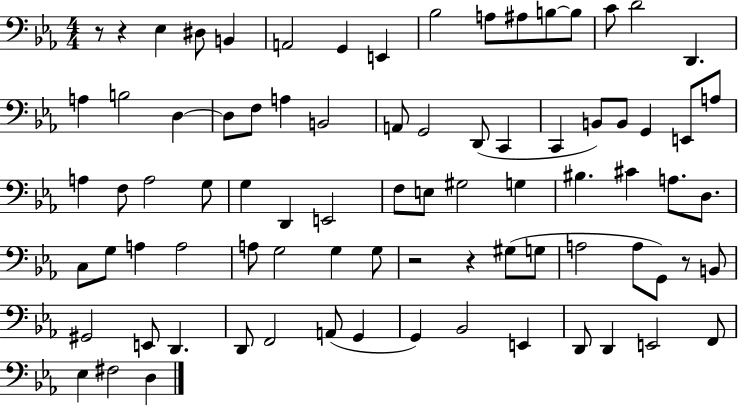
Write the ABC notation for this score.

X:1
T:
M:4/4
L:1/8
K:Eb clef=bass
z z2 E,2 ^D, =B,,2 | =A,,4 G,,2 =E,,2 | B,4 =A, ^A, =B,- =B, | C D4 D,,3 |
=A,2 =B,4 D,2- | D, F, =A,2 =B,,4 | =A,, G,,4 (D,, C,,2 | C,,2 =B,,) =B,, G,,2 =E,, =A, |
=A,2 F, =A,4 G, | G,2 D,,2 =E,,4 | F, =E, ^G,4 =G,2 | ^B,3 ^C2 =A,3/2 D,3/2 |
C, G, =A,2 =A,4 | =A, G,4 G,2 G, | z4 z2 (^G, =G, | =A,4 =A, G,,) z =B,, |
^G,,4 =E,, D,,3 | D,, F,,4 (=A,, G,,2 | G,,2) B,,4 =E,,2 | D,, D,,2 =E,,4 F,, |
E,2 ^F,4 D,2 |]